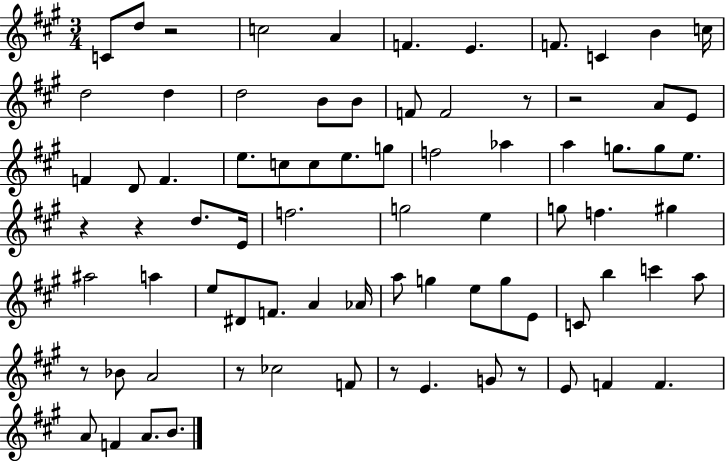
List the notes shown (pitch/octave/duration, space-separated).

C4/e D5/e R/h C5/h A4/q F4/q. E4/q. F4/e. C4/q B4/q C5/s D5/h D5/q D5/h B4/e B4/e F4/e F4/h R/e R/h A4/e E4/e F4/q D4/e F4/q. E5/e. C5/e C5/e E5/e. G5/e F5/h Ab5/q A5/q G5/e. G5/e E5/e. R/q R/q D5/e. E4/s F5/h. G5/h E5/q G5/e F5/q. G#5/q A#5/h A5/q E5/e D#4/e F4/e. A4/q Ab4/s A5/e G5/q E5/e G5/e E4/e C4/e B5/q C6/q A5/e R/e Bb4/e A4/h R/e Cb5/h F4/e R/e E4/q. G4/e R/e E4/e F4/q F4/q. A4/e F4/q A4/e. B4/e.